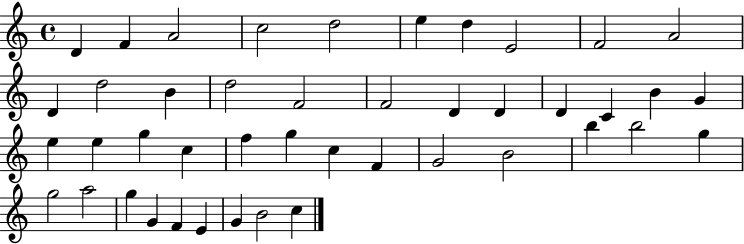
{
  \clef treble
  \time 4/4
  \defaultTimeSignature
  \key c \major
  d'4 f'4 a'2 | c''2 d''2 | e''4 d''4 e'2 | f'2 a'2 | \break d'4 d''2 b'4 | d''2 f'2 | f'2 d'4 d'4 | d'4 c'4 b'4 g'4 | \break e''4 e''4 g''4 c''4 | f''4 g''4 c''4 f'4 | g'2 b'2 | b''4 b''2 g''4 | \break g''2 a''2 | g''4 g'4 f'4 e'4 | g'4 b'2 c''4 | \bar "|."
}